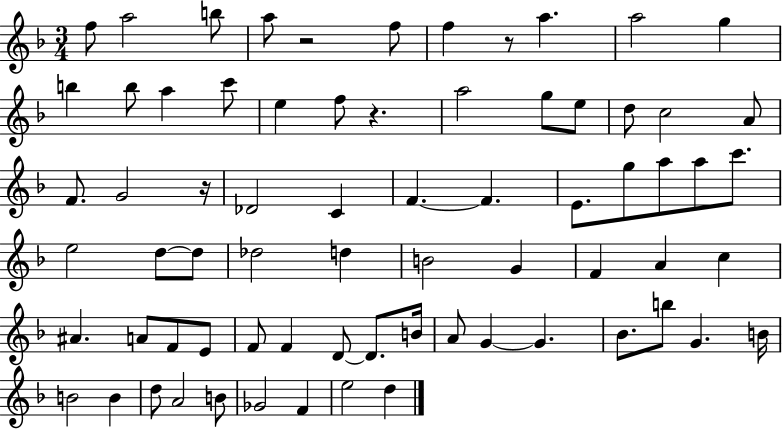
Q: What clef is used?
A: treble